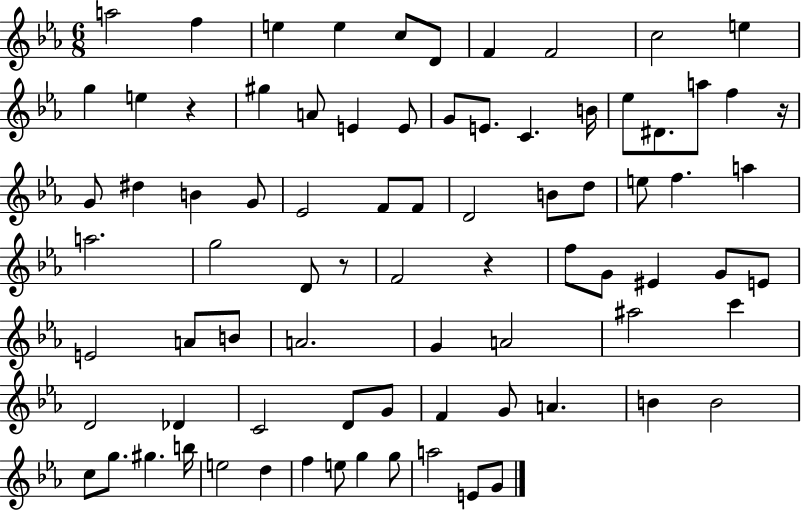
{
  \clef treble
  \numericTimeSignature
  \time 6/8
  \key ees \major
  a''2 f''4 | e''4 e''4 c''8 d'8 | f'4 f'2 | c''2 e''4 | \break g''4 e''4 r4 | gis''4 a'8 e'4 e'8 | g'8 e'8. c'4. b'16 | ees''8 dis'8. a''8 f''4 r16 | \break g'8 dis''4 b'4 g'8 | ees'2 f'8 f'8 | d'2 b'8 d''8 | e''8 f''4. a''4 | \break a''2. | g''2 d'8 r8 | f'2 r4 | f''8 g'8 eis'4 g'8 e'8 | \break e'2 a'8 b'8 | a'2. | g'4 a'2 | ais''2 c'''4 | \break d'2 des'4 | c'2 d'8 g'8 | f'4 g'8 a'4. | b'4 b'2 | \break c''8 g''8. gis''4. b''16 | e''2 d''4 | f''4 e''8 g''4 g''8 | a''2 e'8 g'8 | \break \bar "|."
}